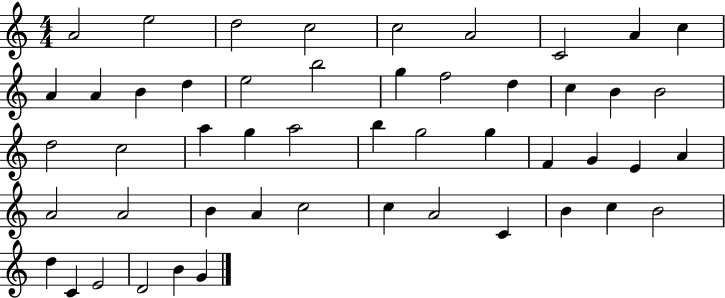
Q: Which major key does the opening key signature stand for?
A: C major